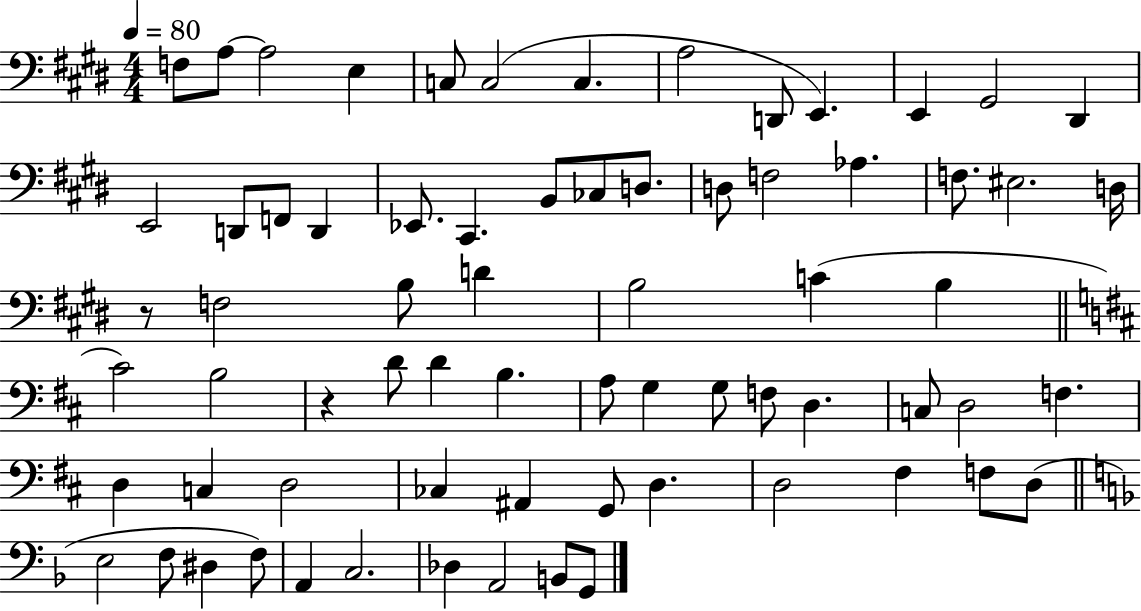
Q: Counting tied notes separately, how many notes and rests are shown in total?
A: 70